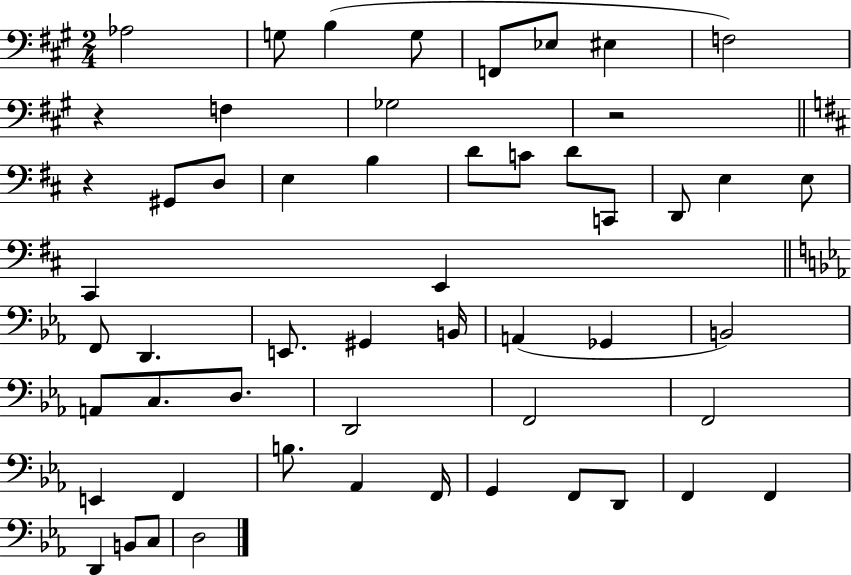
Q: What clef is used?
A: bass